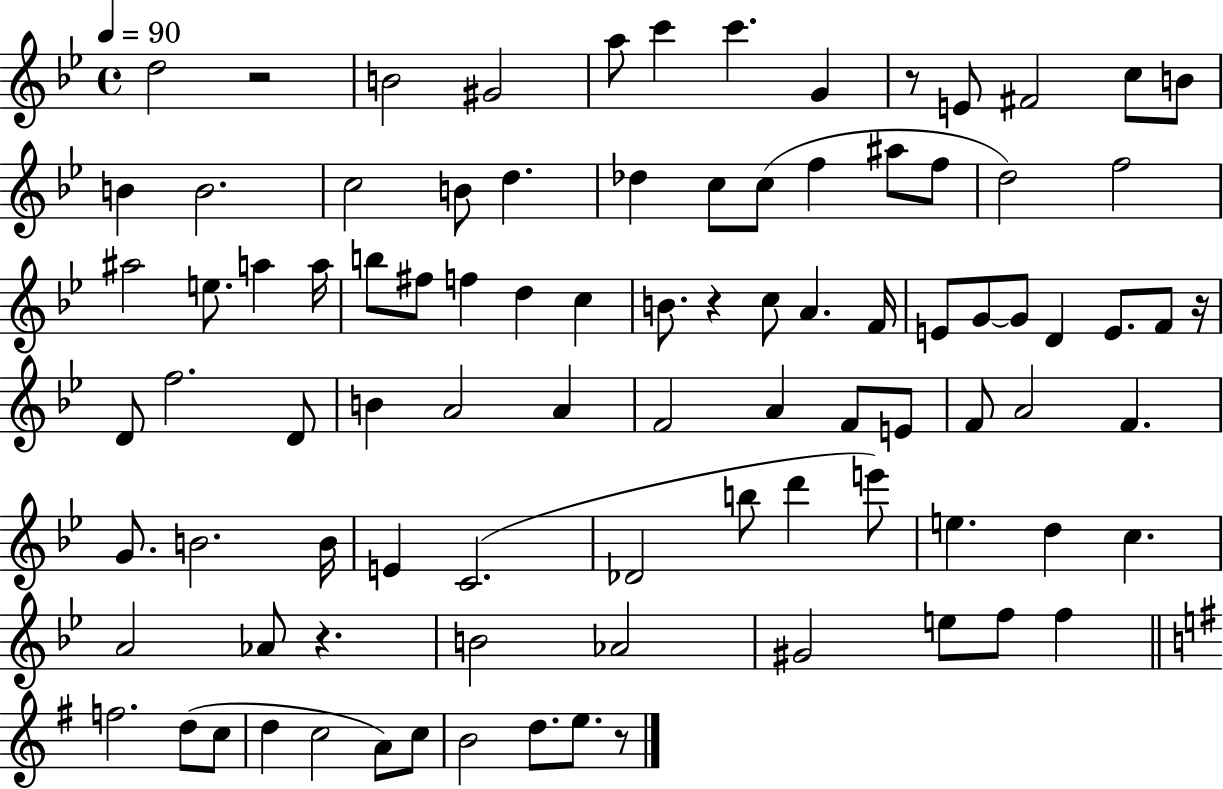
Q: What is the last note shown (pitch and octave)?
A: E5